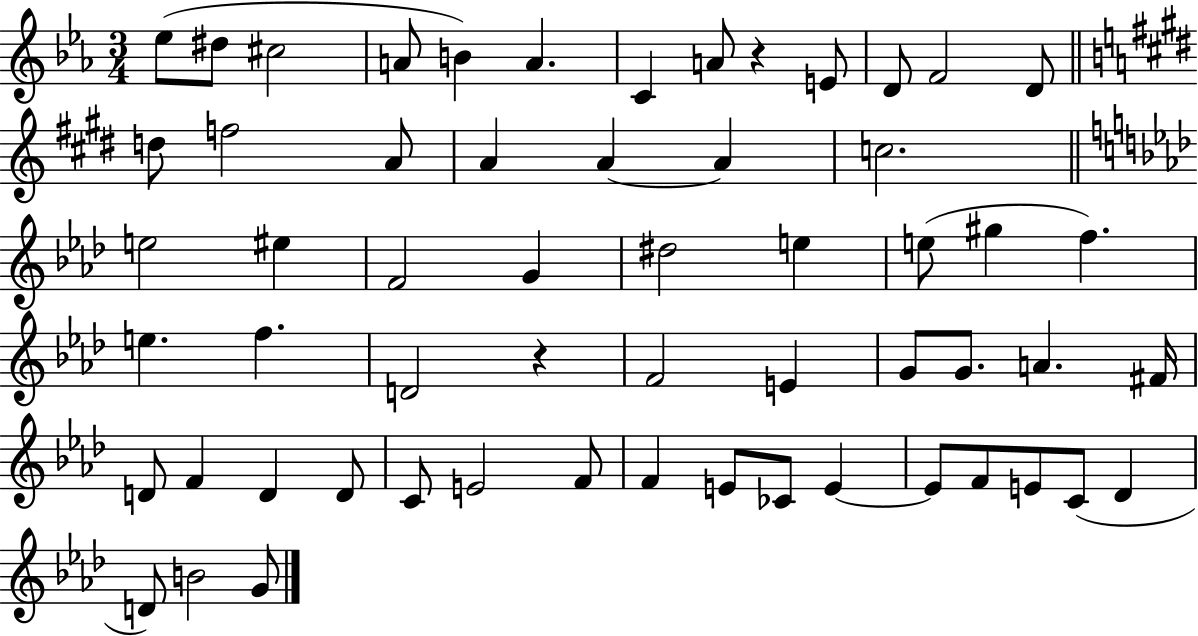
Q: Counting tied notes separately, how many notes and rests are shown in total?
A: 58